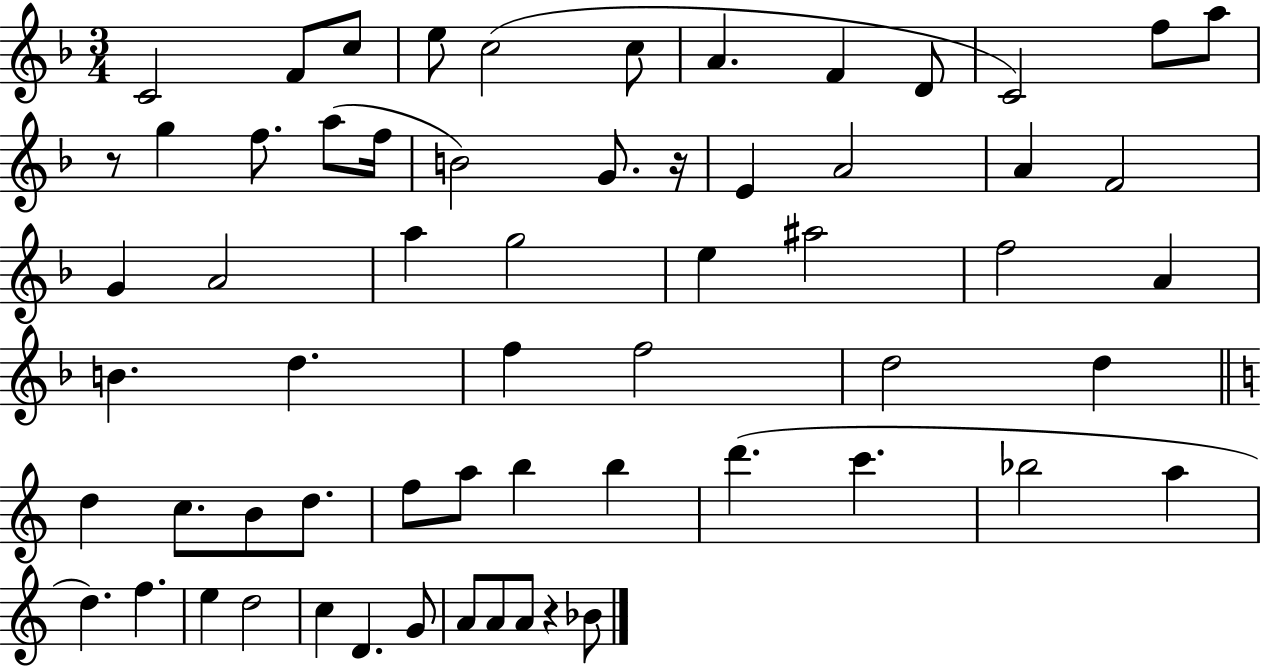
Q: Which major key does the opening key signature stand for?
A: F major